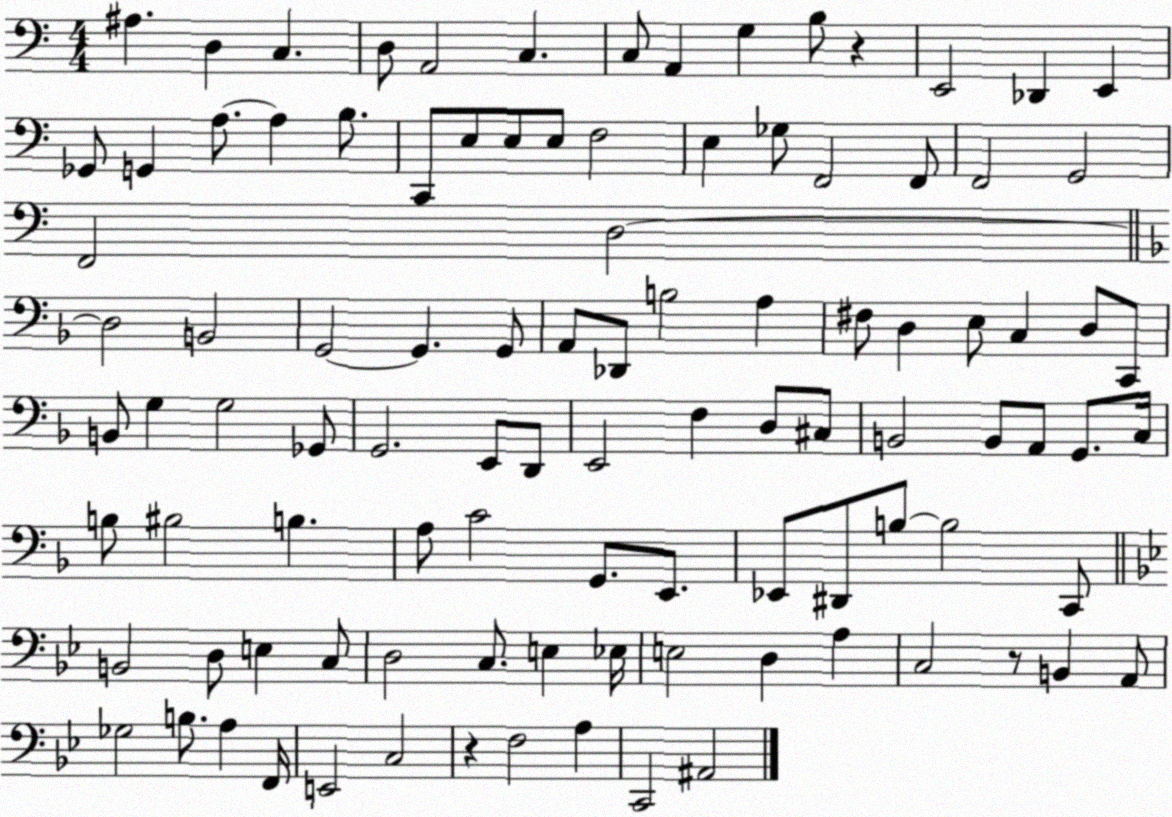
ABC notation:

X:1
T:
M:4/4
L:1/8
K:C clef=bass
^A,3 D,2 C,3 | D, A,,4 C,3 | C, A,,2 G,2 B, z2 | E,,4 _D,,2 E,,2 |
_G,, =G,,2 A,3/2- A,2 B,3/2 | C,, E, E, E, F,4 | E,2 _G, F,,4 F,, | F,,4 G,,4 |
F,,4 D,4- ||
K:F clef=bass
D,4 =B,,4 | G,,4- G,,3 G,, | A,, _D,, =B,4 A,2 | ^F, D,2 E, C,2 D, C,, |
=B,, G,2 G,4 _G,, | G,,6 E,, D,, | E,,4 F,2 D, ^C, | =B,,4 =B,, A,, G,,3/2 C,/2 |
=B, ^B,4 =B,3 | A, C4 G,,3/2 E,,3/2 | _E,, ^D,, =B,- =B,4 C,, ||
K:Bb clef=bass
=B,,4 D, =E,2 C, | D,4 C,3/2 =E,2 _E,/2 | =E,4 D,2 A,2 | C,4 z =B,,2 A,, |
_G,4 =B,3/2 A,2 F,,/2 | =E,,4 C,4 | z2 F,4 A,2 | C,,4 ^A,,4 |]